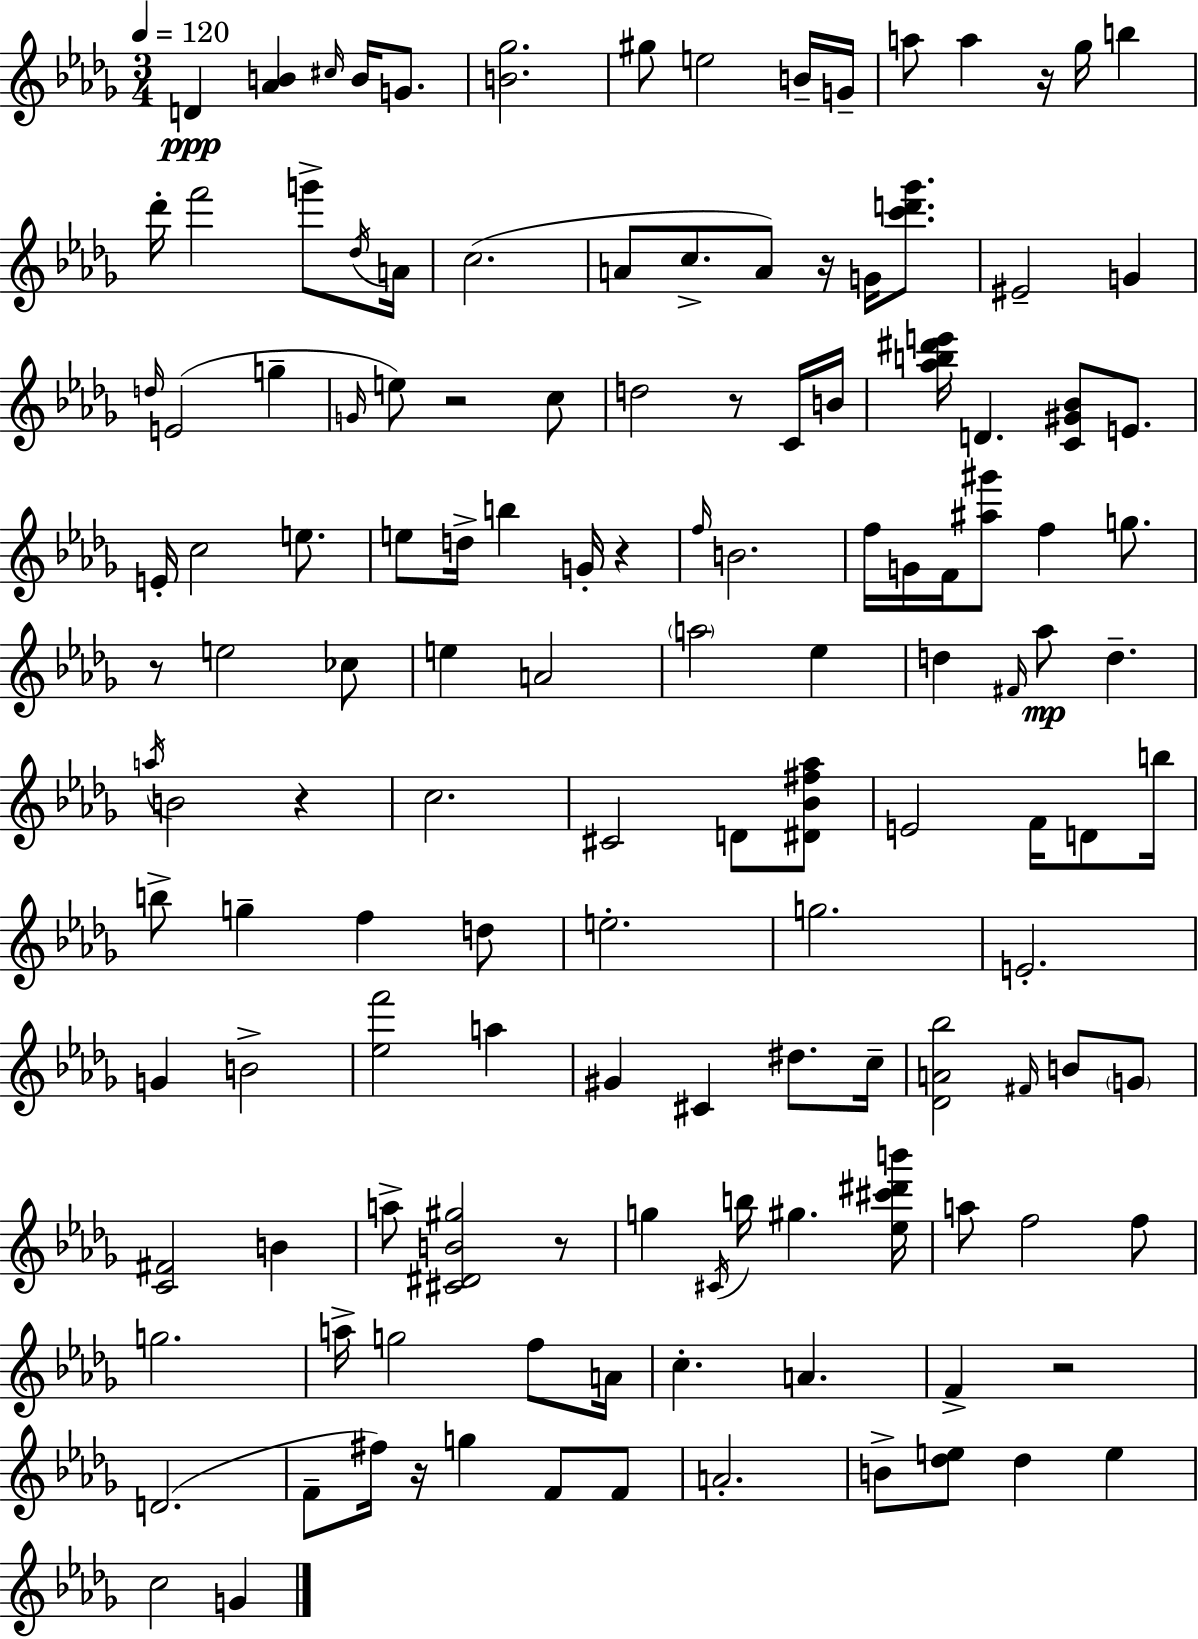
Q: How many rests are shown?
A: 10